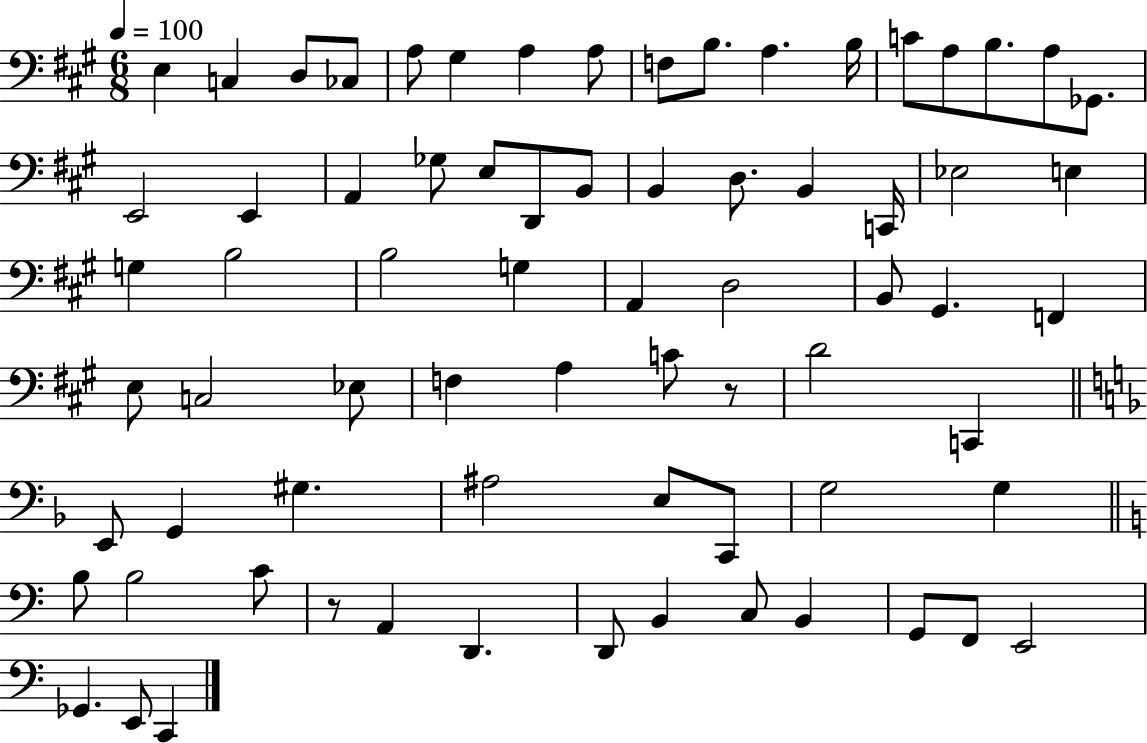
{
  \clef bass
  \numericTimeSignature
  \time 6/8
  \key a \major
  \tempo 4 = 100
  e4 c4 d8 ces8 | a8 gis4 a4 a8 | f8 b8. a4. b16 | c'8 a8 b8. a8 ges,8. | \break e,2 e,4 | a,4 ges8 e8 d,8 b,8 | b,4 d8. b,4 c,16 | ees2 e4 | \break g4 b2 | b2 g4 | a,4 d2 | b,8 gis,4. f,4 | \break e8 c2 ees8 | f4 a4 c'8 r8 | d'2 c,4 | \bar "||" \break \key f \major e,8 g,4 gis4. | ais2 e8 c,8 | g2 g4 | \bar "||" \break \key a \minor b8 b2 c'8 | r8 a,4 d,4. | d,8 b,4 c8 b,4 | g,8 f,8 e,2 | \break ges,4. e,8 c,4 | \bar "|."
}